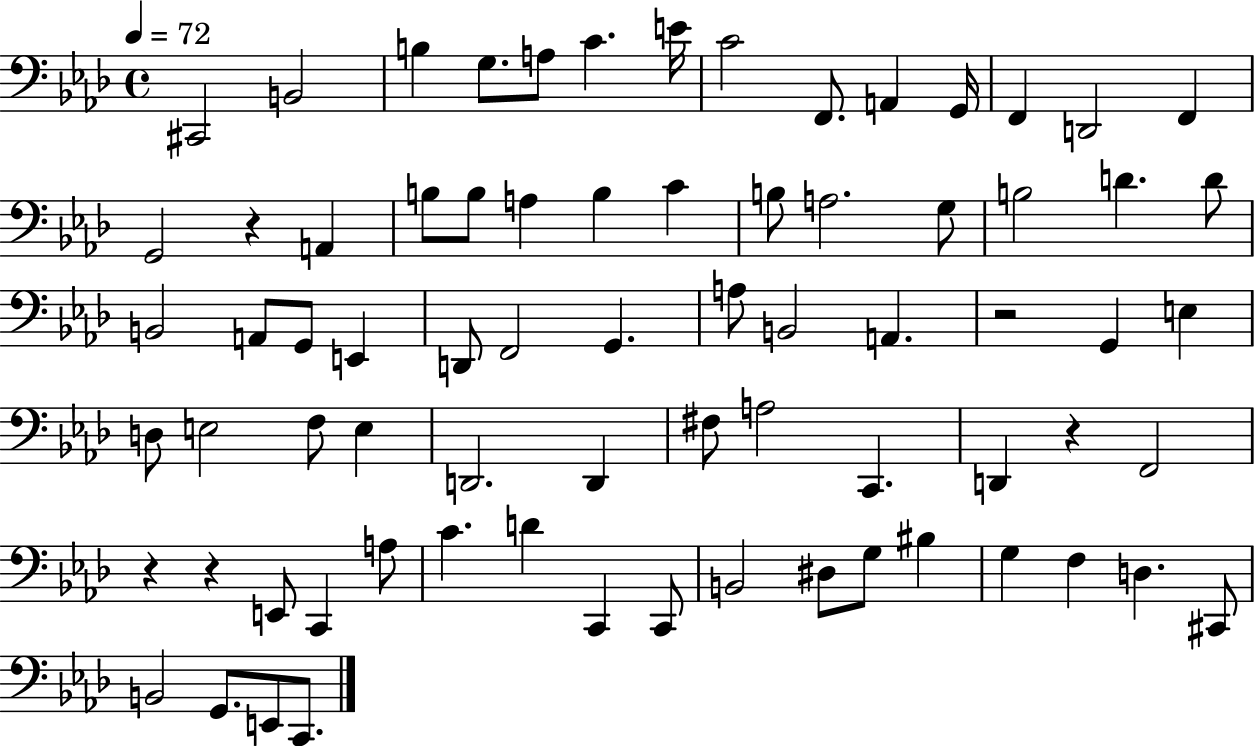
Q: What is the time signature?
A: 4/4